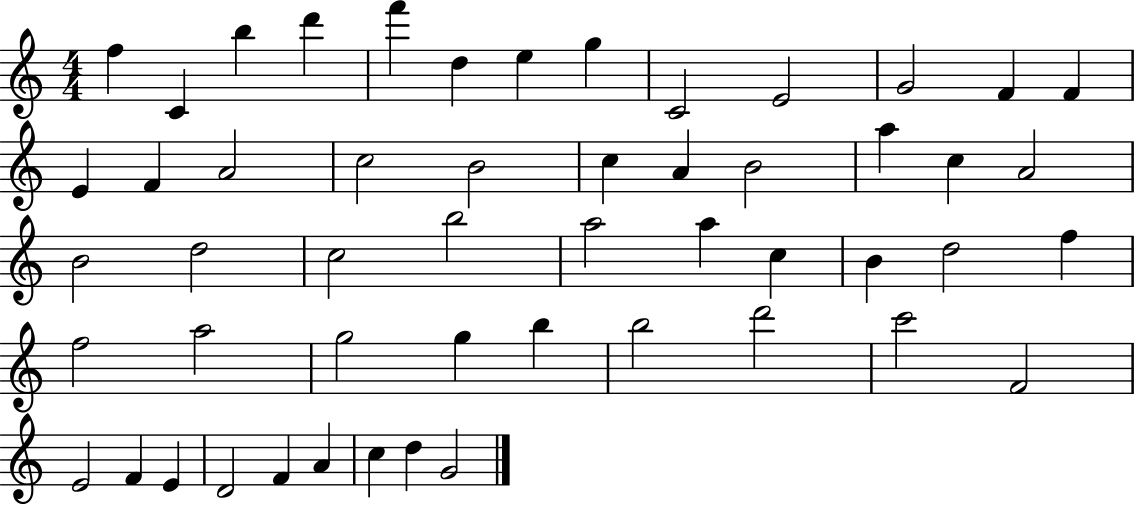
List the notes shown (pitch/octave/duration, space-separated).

F5/q C4/q B5/q D6/q F6/q D5/q E5/q G5/q C4/h E4/h G4/h F4/q F4/q E4/q F4/q A4/h C5/h B4/h C5/q A4/q B4/h A5/q C5/q A4/h B4/h D5/h C5/h B5/h A5/h A5/q C5/q B4/q D5/h F5/q F5/h A5/h G5/h G5/q B5/q B5/h D6/h C6/h F4/h E4/h F4/q E4/q D4/h F4/q A4/q C5/q D5/q G4/h